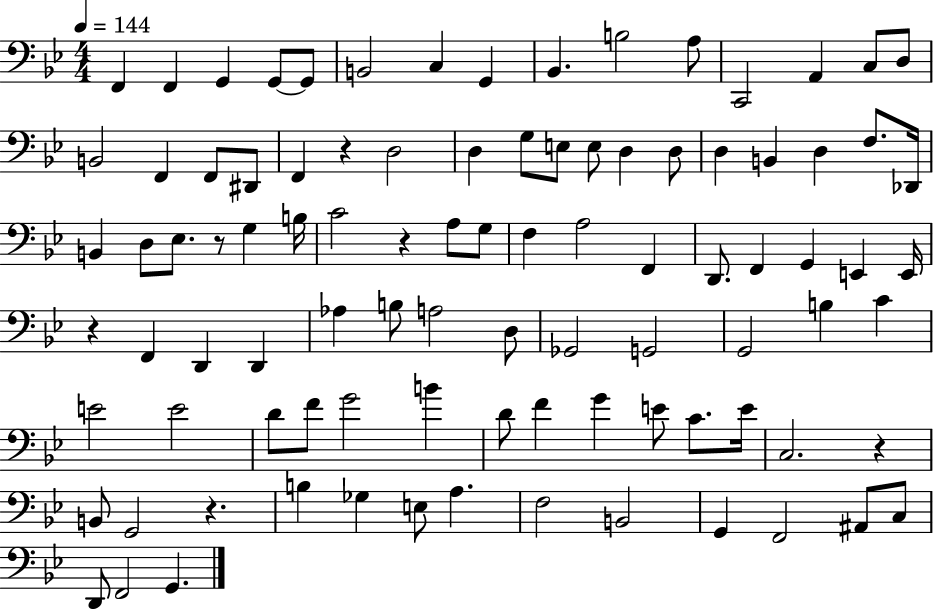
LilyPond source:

{
  \clef bass
  \numericTimeSignature
  \time 4/4
  \key bes \major
  \tempo 4 = 144
  f,4 f,4 g,4 g,8~ g,8 | b,2 c4 g,4 | bes,4. b2 a8 | c,2 a,4 c8 d8 | \break b,2 f,4 f,8 dis,8 | f,4 r4 d2 | d4 g8 e8 e8 d4 d8 | d4 b,4 d4 f8. des,16 | \break b,4 d8 ees8. r8 g4 b16 | c'2 r4 a8 g8 | f4 a2 f,4 | d,8. f,4 g,4 e,4 e,16 | \break r4 f,4 d,4 d,4 | aes4 b8 a2 d8 | ges,2 g,2 | g,2 b4 c'4 | \break e'2 e'2 | d'8 f'8 g'2 b'4 | d'8 f'4 g'4 e'8 c'8. e'16 | c2. r4 | \break b,8 g,2 r4. | b4 ges4 e8 a4. | f2 b,2 | g,4 f,2 ais,8 c8 | \break d,8 f,2 g,4. | \bar "|."
}